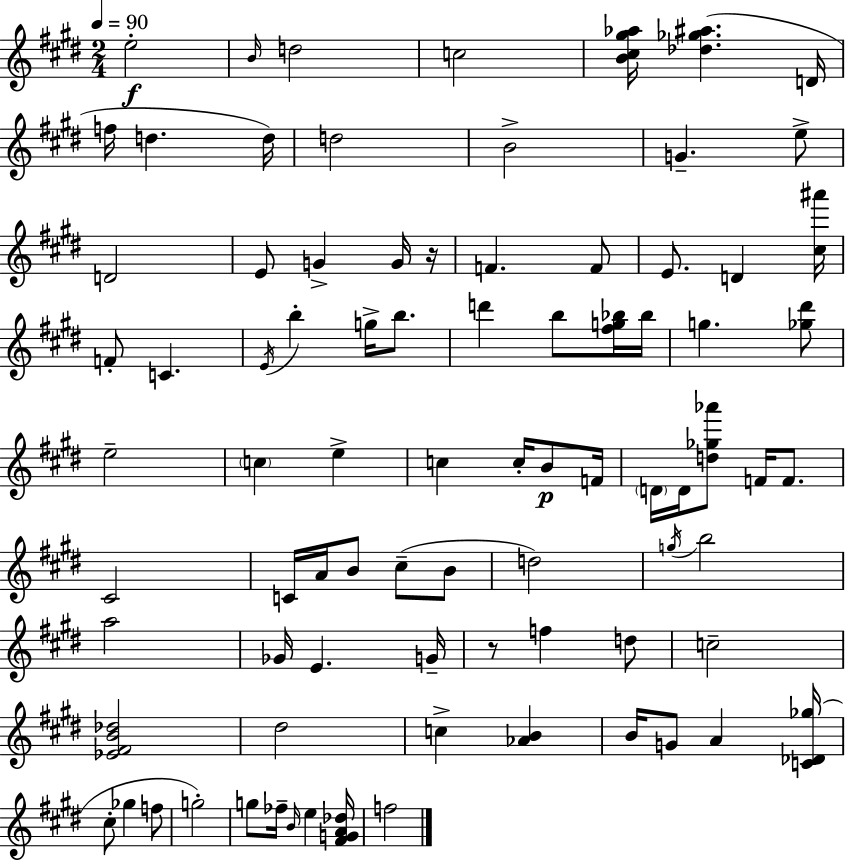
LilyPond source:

{
  \clef treble
  \numericTimeSignature
  \time 2/4
  \key e \major
  \tempo 4 = 90
  e''2-.\f | \grace { b'16 } d''2 | c''2 | <b' cis'' gis'' aes''>16 <des'' ges'' ais''>4.( d'16 | \break f''16 d''4. d''16) | d''2 | b'2-> | g'4.-- e''8-> | \break d'2 | e'8 g'4-> g'16 r16 | f'4. f'8 | e'8. d'4 <cis'' ais'''>16 | \break f'8-. c'4. | \acciaccatura { e'16 } b''4-. g''16-> b''8. | d'''4 b''8 <fis'' g'' bes''>16 bes''16 | g''4. <ges'' dis'''>8 | \break e''2-- | \parenthesize c''4 e''4-> | c''4 c''16-. b'8\p f'16 | \parenthesize d'16 d'16 <d'' ges'' aes'''>8 f'16 f'8. | \break cis'2 | c'16 a'16 b'8 cis''8--( b'8 | d''2) | \acciaccatura { g''16 } b''2 | \break a''2 | ges'16 e'4. g'16-- | r8 f''4 d''8 | c''2-- | \break <ees' fis' b' des''>2 | dis''2 | c''4-> <aes' b'>4 | b'16 g'8 a'4 <c' des' ges''>16( | \break cis''8-. ges''4 f''8 | g''2-.) | g''8 fes''16-- \grace { b'16 } e''4 <fis' g' a' des''>16 | f''2 | \break \bar "|."
}